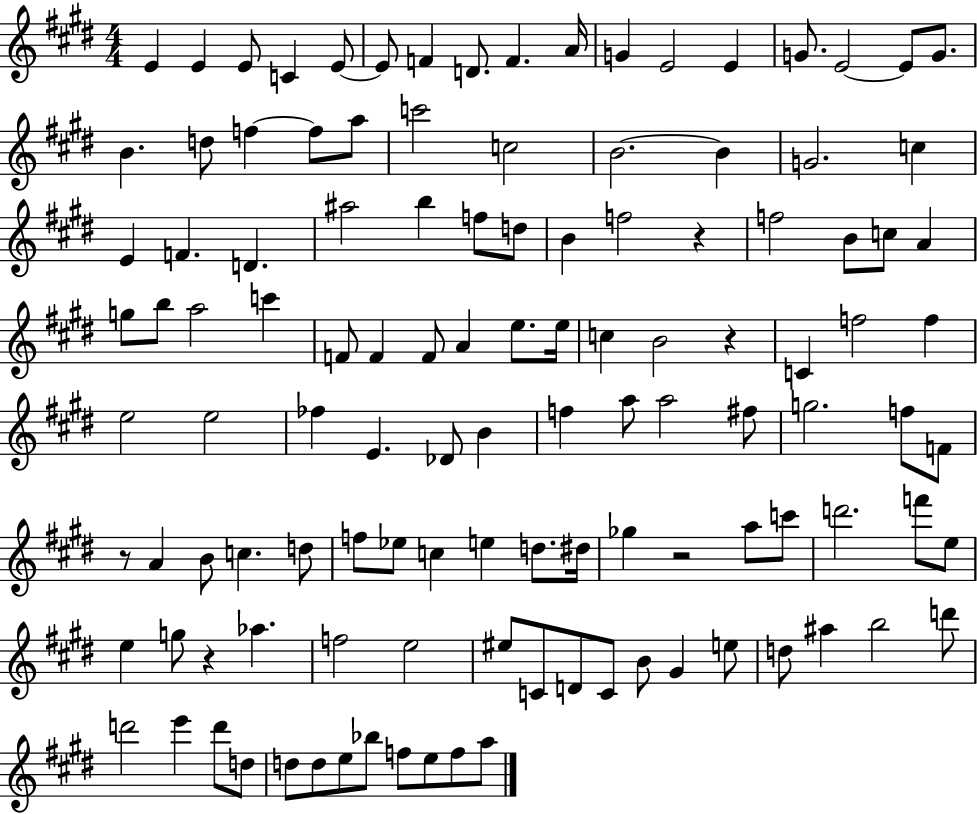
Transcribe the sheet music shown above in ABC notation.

X:1
T:
M:4/4
L:1/8
K:E
E2 E2 E =C2 E- | E =F2 =D3/2 =F3 A/2 | =G2 E4 E2 | =G3/2 E4- E =G3/2 |
B3 =d =f2- =f a | =c'4 =c4 | B6- B2 | =G6 =c2 |
E2 =F3 =D3 | ^a4 b2 =f =d | B2 =f4 z2 | =f4 B =c A2 |
=g b a4 =c'2 | =F =F2 =F A2 e3/2 e/2 | =c2 B4 z2 | =C2 =f4 =f2 |
e4 e4 | _f2 E3 _D B2 | =f2 a a4 ^f | =g6 =f =F |
z A2 B =c3 =d | =f _e =c2 =e2 =d3/2 ^d/2 | _g2 z4 a =c' | =d'6 =f' e |
e2 =g z2 _a3 | =f4 e4 | ^e =C =D =C B G2 =e | =d ^a2 b4 =d' |
=d'4 e'2 =d' =d | =d =d e _b =f e =f a |]